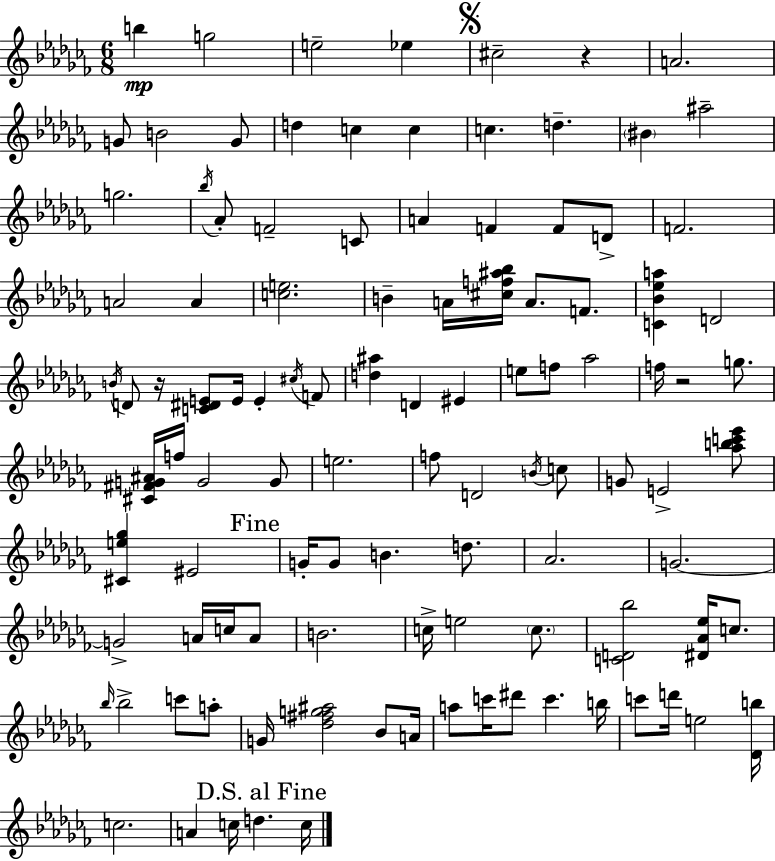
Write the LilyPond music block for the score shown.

{
  \clef treble
  \numericTimeSignature
  \time 6/8
  \key aes \minor
  b''4\mp g''2 | e''2-- ees''4 | \mark \markup { \musicglyph "scripts.segno" } cis''2-- r4 | a'2. | \break g'8 b'2 g'8 | d''4 c''4 c''4 | c''4. d''4.-- | \parenthesize bis'4 ais''2-- | \break g''2. | \acciaccatura { bes''16 } aes'8-. f'2-- c'8 | a'4 f'4 f'8 d'8-> | f'2. | \break a'2 a'4 | <c'' e''>2. | b'4-- a'16 <cis'' f'' ais'' bes''>16 a'8. f'8. | <c' bes' ees'' a''>4 d'2 | \break \acciaccatura { b'16 } d'8 r16 <c' dis' e'>8 e'16 e'4-. \acciaccatura { cis''16 } f'8 | <d'' ais''>4 d'4 eis'4 | e''8 f''8 aes''2 | f''16 r2 g''8. | \break <cis' fis' g' ais'>16 f''16 g'2 g'8 | e''2. | f''8 d'2 \acciaccatura { b'16 } c''8 | g'8 e'2-> <aes'' b'' c''' ees'''>8 | \break <cis' e'' ges''>4 eis'2 | \once \override Score.RehearsalMark.break-visibility = #begin-of-line-invisible \once \override Score.RehearsalMark.self-alignment-X = #RIGHT \mark "Fine" g'16-. g'8 b'4. d''8. | aes'2. | g'2.~ | \break g'2-> a'16 c''16 a'8 | b'2. | c''16-> e''2 \parenthesize c''8. | <c' d' bes''>2 <dis' aes' ees''>16 c''8. | \break \grace { bes''16 } bes''2-> c'''8 a''8-. | g'16 <des'' fis'' g'' ais''>2 bes'8 a'16 | a''8 c'''16 dis'''8 c'''4. b''16 | c'''8 d'''16 e''2 <des' b''>16 | \break c''2. | a'4 c''16 d''4. c''16 | \once \override Score.RehearsalMark.break-visibility = #begin-of-line-invisible \once \override Score.RehearsalMark.self-alignment-X = #RIGHT \mark "D.S. al Fine" \bar "|."
}